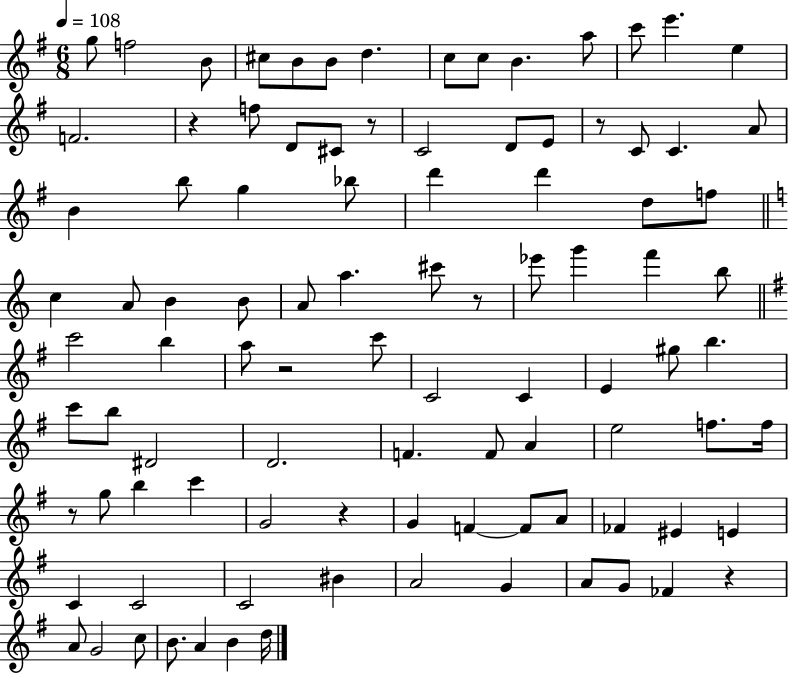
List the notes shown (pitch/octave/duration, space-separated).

G5/e F5/h B4/e C#5/e B4/e B4/e D5/q. C5/e C5/e B4/q. A5/e C6/e E6/q. E5/q F4/h. R/q F5/e D4/e C#4/e R/e C4/h D4/e E4/e R/e C4/e C4/q. A4/e B4/q B5/e G5/q Bb5/e D6/q D6/q D5/e F5/e C5/q A4/e B4/q B4/e A4/e A5/q. C#6/e R/e Eb6/e G6/q F6/q B5/e C6/h B5/q A5/e R/h C6/e C4/h C4/q E4/q G#5/e B5/q. C6/e B5/e D#4/h D4/h. F4/q. F4/e A4/q E5/h F5/e. F5/s R/e G5/e B5/q C6/q G4/h R/q G4/q F4/q F4/e A4/e Fb4/q E#4/q E4/q C4/q C4/h C4/h B#4/q A4/h G4/q A4/e G4/e Fb4/q R/q A4/e G4/h C5/e B4/e. A4/q B4/q D5/s